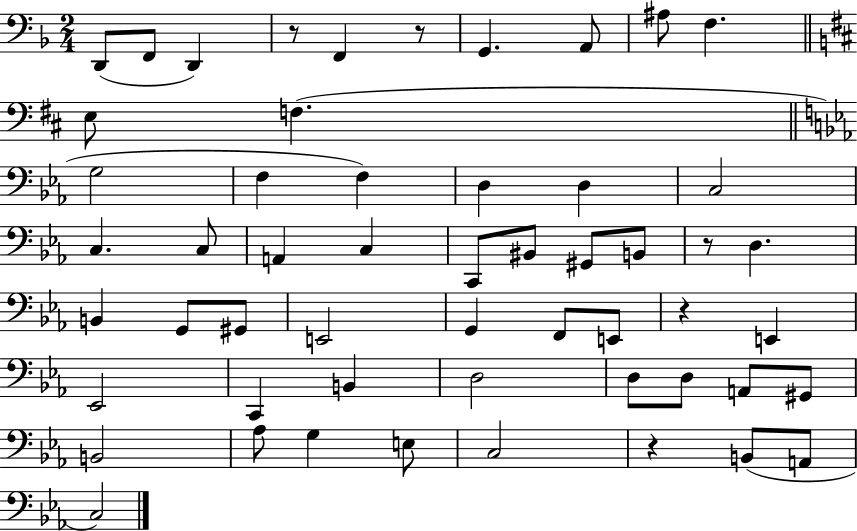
D2/e F2/e D2/q R/e F2/q R/e G2/q. A2/e A#3/e F3/q. E3/e F3/q. G3/h F3/q F3/q D3/q D3/q C3/h C3/q. C3/e A2/q C3/q C2/e B#2/e G#2/e B2/e R/e D3/q. B2/q G2/e G#2/e E2/h G2/q F2/e E2/e R/q E2/q Eb2/h C2/q B2/q D3/h D3/e D3/e A2/e G#2/e B2/h Ab3/e G3/q E3/e C3/h R/q B2/e A2/e C3/h